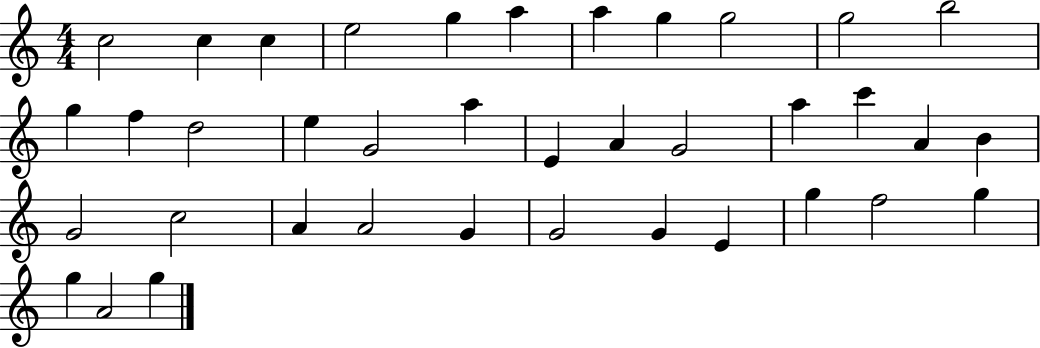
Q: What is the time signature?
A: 4/4